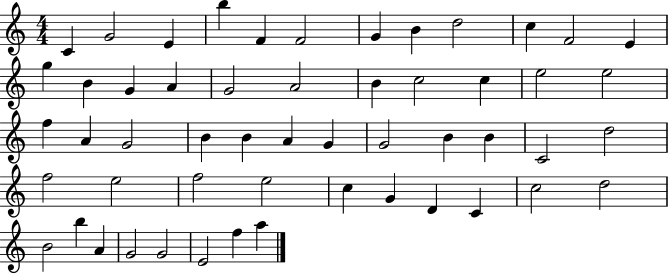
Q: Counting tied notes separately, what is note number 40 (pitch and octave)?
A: C5